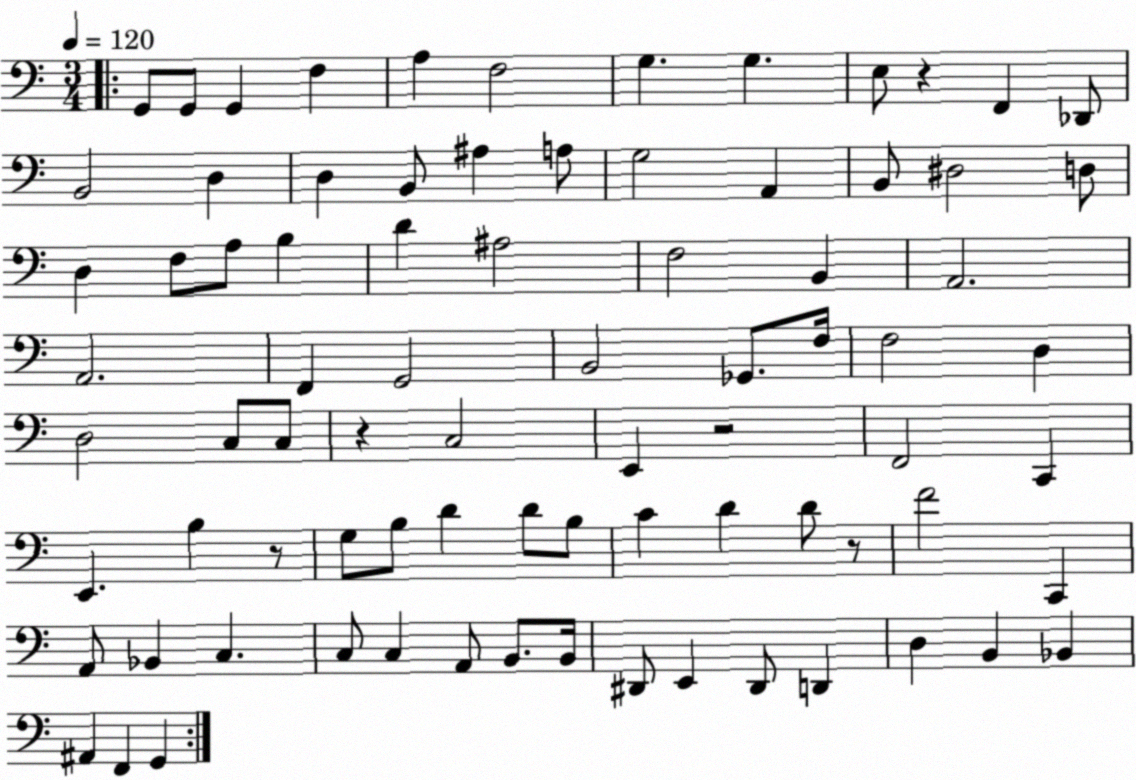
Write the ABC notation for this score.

X:1
T:
M:3/4
L:1/8
Q:1/4=120
K:C clef=bass
|: G,, G,, G,,2 F,2 | A,2 F,4 | G,3 G,3 | E, z2 F,,2 _D,, |
B,,4 D,2 | D,2 B,, ^A,2 =A, | G,4 A,,2 | B,, ^D,4 =D, |
D,2 F, A, B,2 | D2 ^A,4 | F,4 B,,2 | A,,6 |
A,,6 | F,,2 G,,4 | B,,4 _G,,3/2 F,/2 | F,4 D,2 |
D,4 C, C, | z2 C,4 | E,,2 z4 | F,,4 C,,2 |
E,,3 B,2 z | G, B, D2 D B, | C2 D2 D z | F4 C,,2 |
A,, _B,,2 C,3 | C, C,2 A,, B,,3/2 B,,/2 | ^D,, E,,2 ^D,, =D,,2 | D,2 B,,2 _B,,2 |
^A,,2 F,,2 G,,2 :|